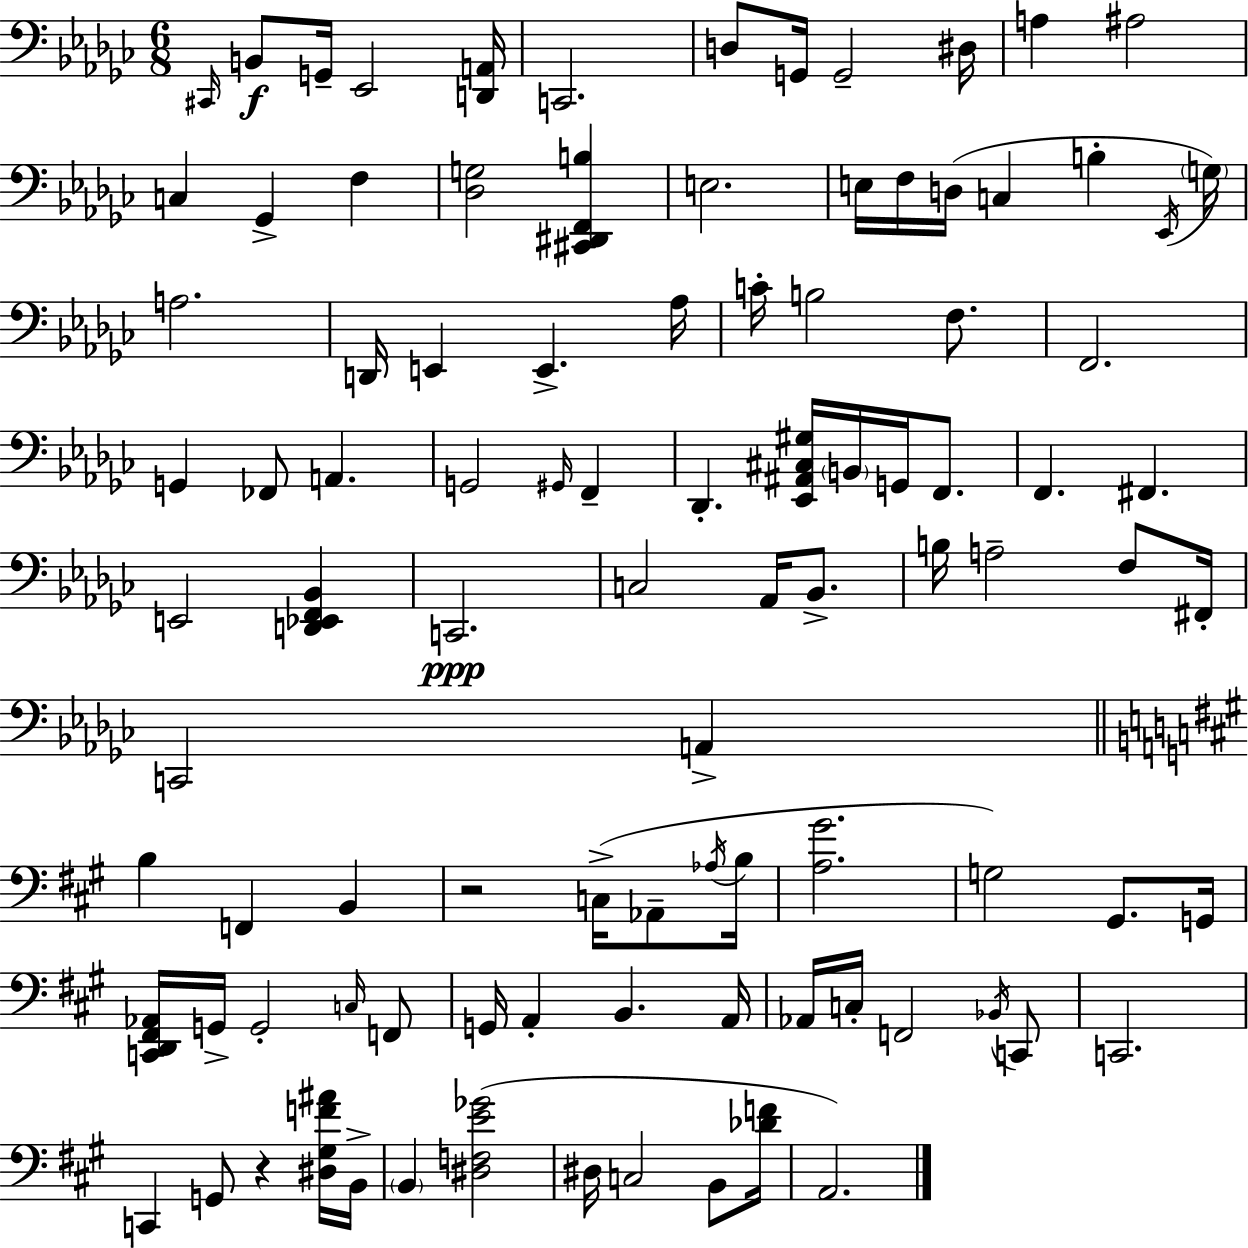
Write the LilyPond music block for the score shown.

{
  \clef bass
  \numericTimeSignature
  \time 6/8
  \key ees \minor
  \grace { cis,16 }\f b,8 g,16-- ees,2 <d, a,>16 | c,2. | d8 g,16 g,2-- dis16 | a4 ais2 | \break c4 ges,4-> f4 | <des g>2 <cis, dis, f, b>4 | e2. | e16 f16 d16( c4 b4-. \acciaccatura { ees,16 } \parenthesize g16) | \break a2. | d,16 e,4 e,4.-> aes16 | c'16-. b2 f8. | f,2. | \break g,4 fes,8 a,4. | g,2 \grace { gis,16 } f,4-- | des,4.-. <ees, ais, cis gis>16 \parenthesize b,16 g,16 f,8. | f,4. fis,4. | \break e,2 <d, ees, f, bes,>4 | c,2.\ppp | c2 aes,16 bes,8.-> | b16 a2-- f8 fis,16-. | \break c,2 a,4-> | \bar "||" \break \key a \major b4 f,4 b,4 | r2 c16->( aes,8-- \acciaccatura { aes16 } b16 | <a gis'>2. | g2) gis,8. g,16 | \break <c, d, fis, aes,>16 g,16-> g,2-. \grace { c16 } f,8 | g,16 a,4-. b,4. a,16 | aes,16 c16-. f,2 \acciaccatura { bes,16 } c,8 | c,2. | \break c,4 g,8 r4 <dis gis f' ais'>16 b,16-> | \parenthesize b,4 <dis f e' ges'>2( | dis16 c2 b,8 <des' f'>16 | a,2.) | \break \bar "|."
}